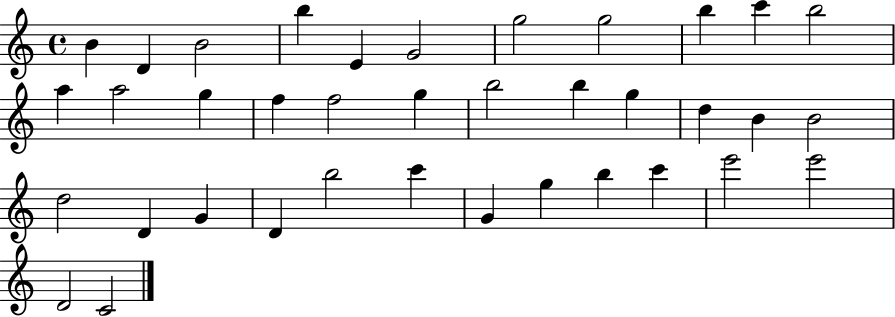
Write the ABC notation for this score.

X:1
T:
M:C
L:1/8
K:C
B2 D2 B4 | b2 E2 G4 | g4 g4 | b2 c'2 b4 |
a2 a4 g2 | f2 f4 g2 | b4 b2 g2 | d2 B2 B4 |
d4 D2 G2 | D2 b4 c'2 | G2 g2 b2 c'2 | e'4 e'4 |
D4 C4 |]